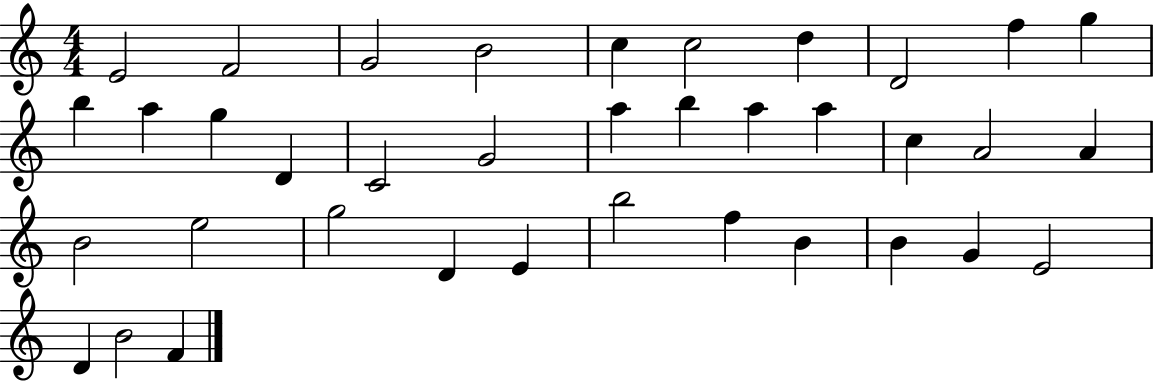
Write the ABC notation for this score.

X:1
T:
M:4/4
L:1/8
K:C
E4 F4 | G4 B4 | c2 c4 d2 | D4 f2 g2 |
b2 a2 g2 D2 | C4 G4 | a2 b2 a2 a2 | c2 A4 A2 |
B4 e4 | g4 D2 E2 | b4 f2 B2 | B2 G2 E4 |
D2 B4 F2 |]